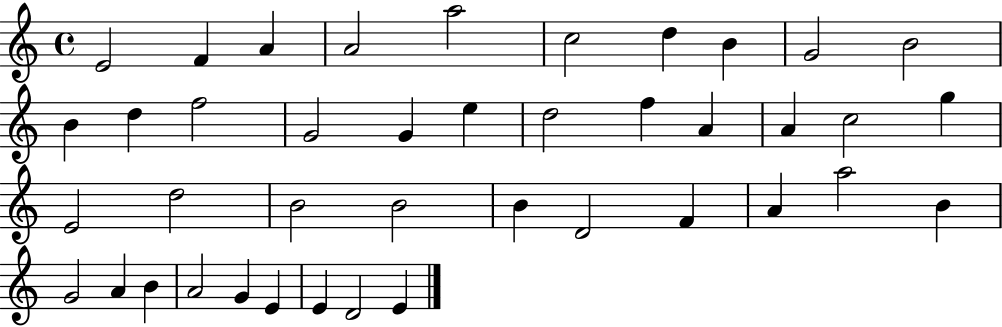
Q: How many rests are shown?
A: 0